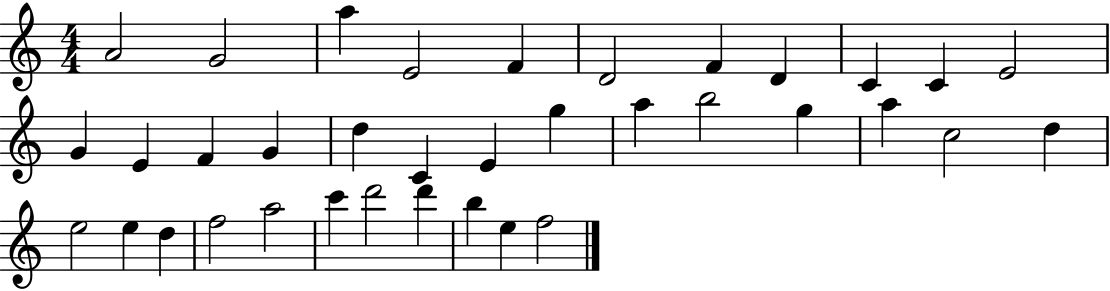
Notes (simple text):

A4/h G4/h A5/q E4/h F4/q D4/h F4/q D4/q C4/q C4/q E4/h G4/q E4/q F4/q G4/q D5/q C4/q E4/q G5/q A5/q B5/h G5/q A5/q C5/h D5/q E5/h E5/q D5/q F5/h A5/h C6/q D6/h D6/q B5/q E5/q F5/h